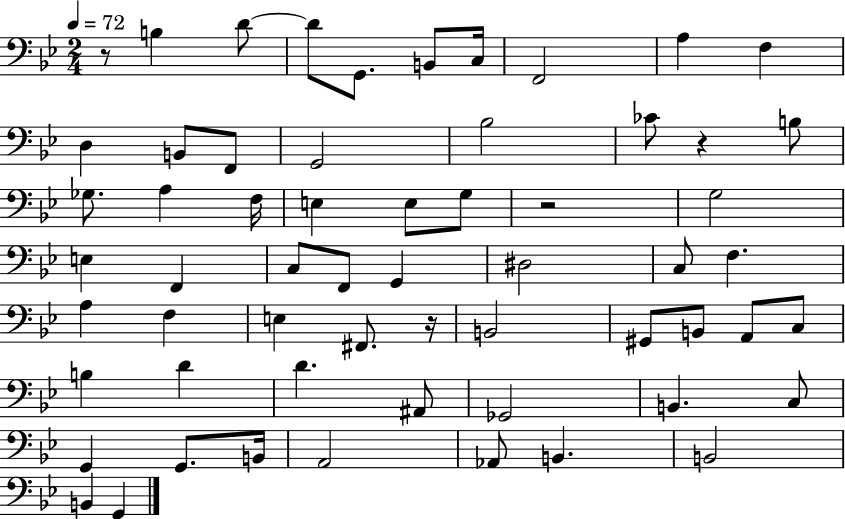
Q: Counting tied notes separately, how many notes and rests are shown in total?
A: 60